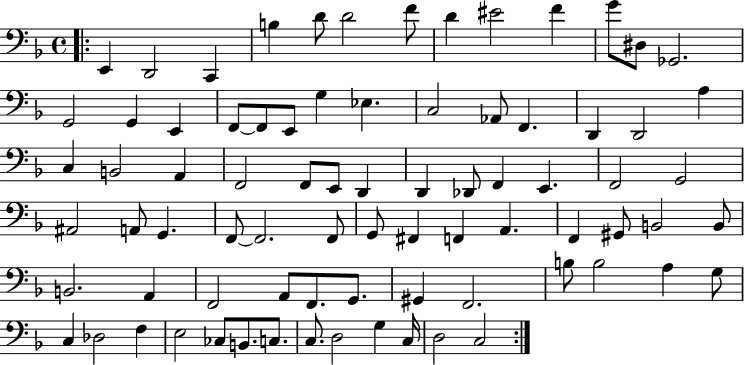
E2/q D2/h C2/q B3/q D4/e D4/h F4/e D4/q E#4/h F4/q G4/e D#3/e Gb2/h. G2/h G2/q E2/q F2/e F2/e E2/e G3/q Eb3/q. C3/h Ab2/e F2/q. D2/q D2/h A3/q C3/q B2/h A2/q F2/h F2/e E2/e D2/q D2/q Db2/e F2/q E2/q. F2/h G2/h A#2/h A2/e G2/q. F2/e F2/h. F2/e G2/e F#2/q F2/q A2/q. F2/q G#2/e B2/h B2/e B2/h. A2/q F2/h A2/e F2/e. G2/e. G#2/q F2/h. B3/e B3/h A3/q G3/e C3/q Db3/h F3/q E3/h Cb3/e B2/e. C3/e. C3/e. D3/h G3/q C3/s D3/h C3/h